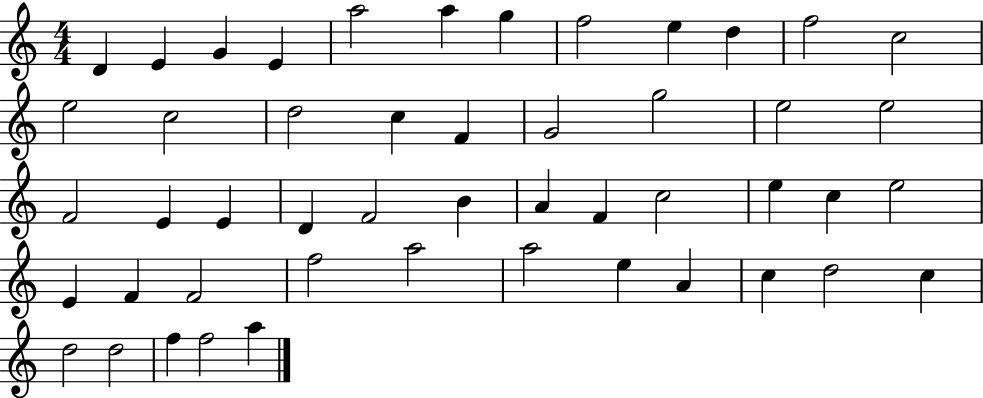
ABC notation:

X:1
T:
M:4/4
L:1/8
K:C
D2 E2 G2 E2 | a4 a2 g2 | f4 e2 d2 | f4 c4 |
e4 c4 | d4 c2 F2 | G4 g4 | e4 e4 |
F4 E2 E2 | D2 F4 B2 | A2 F2 c4 | e2 c2 e4 |
E2 F2 F4 | f4 a4 | a4 e2 A2 | c2 d4 c2 |
d4 d4 | f2 f4 a2 |]